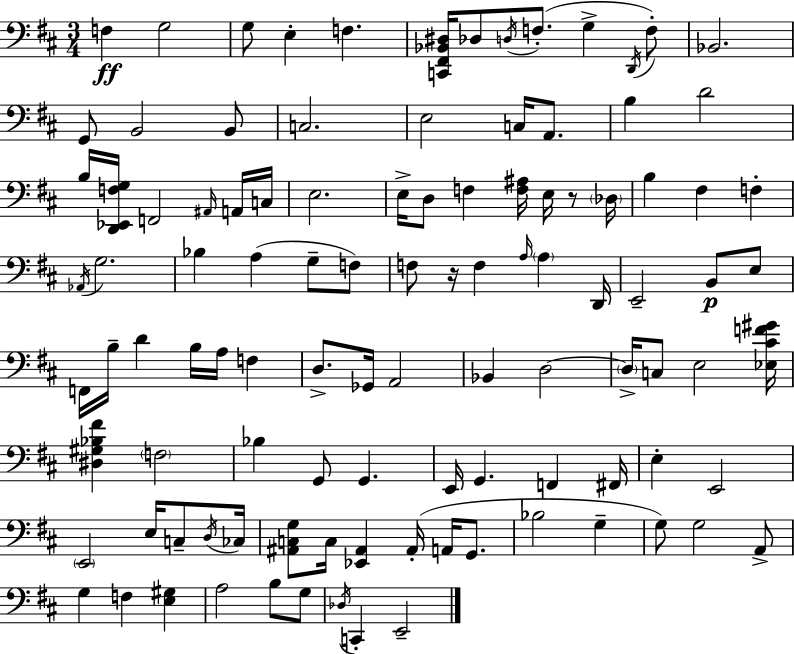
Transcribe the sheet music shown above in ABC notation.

X:1
T:
M:3/4
L:1/8
K:D clef=bass
!ff!=F,2 G,4 | G, .E,2 =F,3 | [=C,,F,,_B,,^D,]/2 _D, {/=D,/2} (.=F,3/2 !accent!G,2 {/=D,,/2} .=F,) | _B,,6 |
G,, B,,4 B,, | =C,6 | E,4 =C,/2 A,,3/2 | B,2 D4 |
B,/2 [D,,_E,,=F,G,]/2 =F,,4 {^A,,/2} =A,,/2 =C,/2 | E,6 | !accent!E,/2 D, =F,2 [=F,^A,]/2 E,/2 z _D,/2 | B,2 F,2 .=F,2 |
{/_A,,/2} G,6 | _B,2 (A,2 !tenuto!G, =F,) | =F, z/2 =F,2 {A,/2} A,2 D,,/2 | !tenuto!E,,4 !p!B,, E, |
=F,,/2 !tenuto!B,/2 D2 B,/2 A,/2 =F,2 | !accent!D,3/2 _G,,/2 A,,4 | _B,,2 D,4- | !accent!D,/2 =C, E,4 [_E,^C=F^G]/2 |
[^D,^G,_B,F]2 =F,4 | _B,2 G,, G,,3 | E,,/2 G,,3 =F,,2 ^F,,/2 | .E,2 E,,4 |
E,,4 E,/2 !tenuto!=C, {/D,/2} _C,/2 | [^A,,=C,G,] =C,/2 [_E,,^A,,]2 (.^A,,/2 =A,,/2 G,,3/2 | _B,4 !tenuto!G,2 | G,) G,4 !accent!A,, |
G,2 =F,2 [E,^G,]2 | A,4 B, G, | {/_D,/2} .=C,,2 !tenuto!E,,4 |]